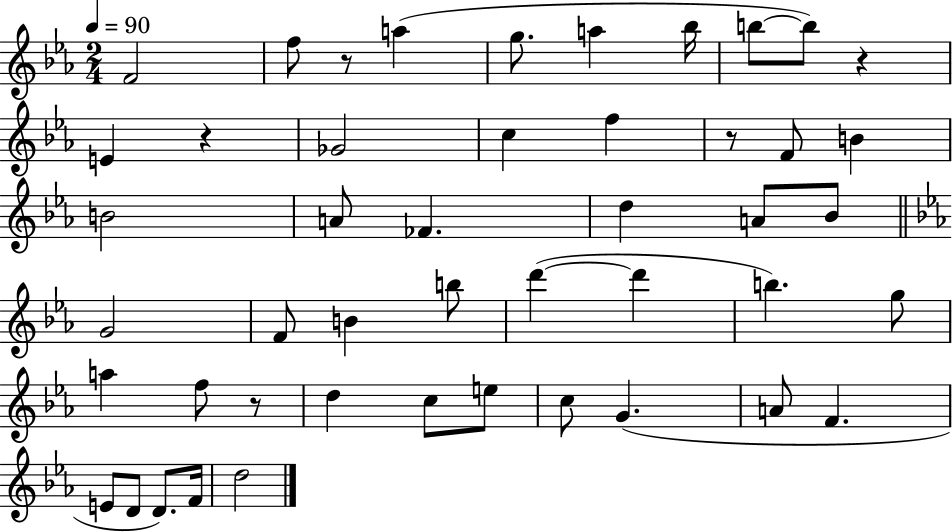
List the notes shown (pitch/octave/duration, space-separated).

F4/h F5/e R/e A5/q G5/e. A5/q Bb5/s B5/e B5/e R/q E4/q R/q Gb4/h C5/q F5/q R/e F4/e B4/q B4/h A4/e Fb4/q. D5/q A4/e Bb4/e G4/h F4/e B4/q B5/e D6/q D6/q B5/q. G5/e A5/q F5/e R/e D5/q C5/e E5/e C5/e G4/q. A4/e F4/q. E4/e D4/e D4/e. F4/s D5/h